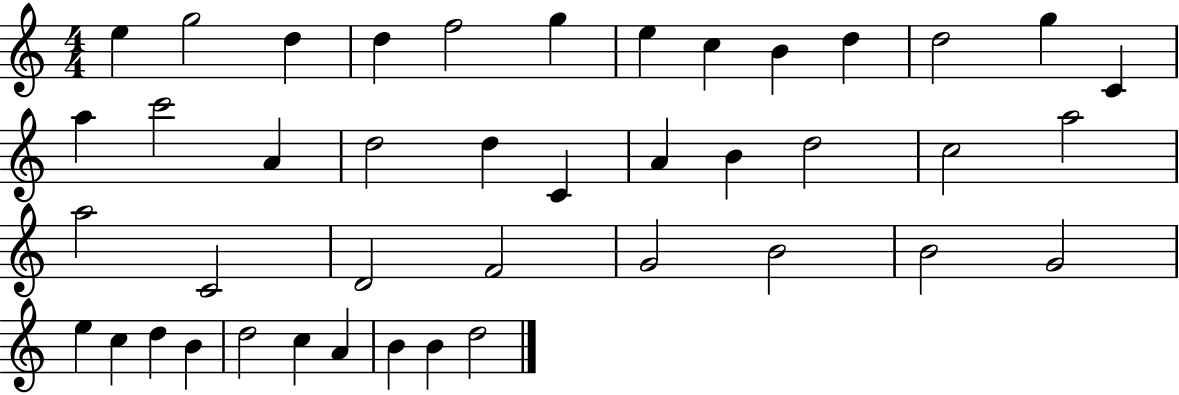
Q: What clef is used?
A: treble